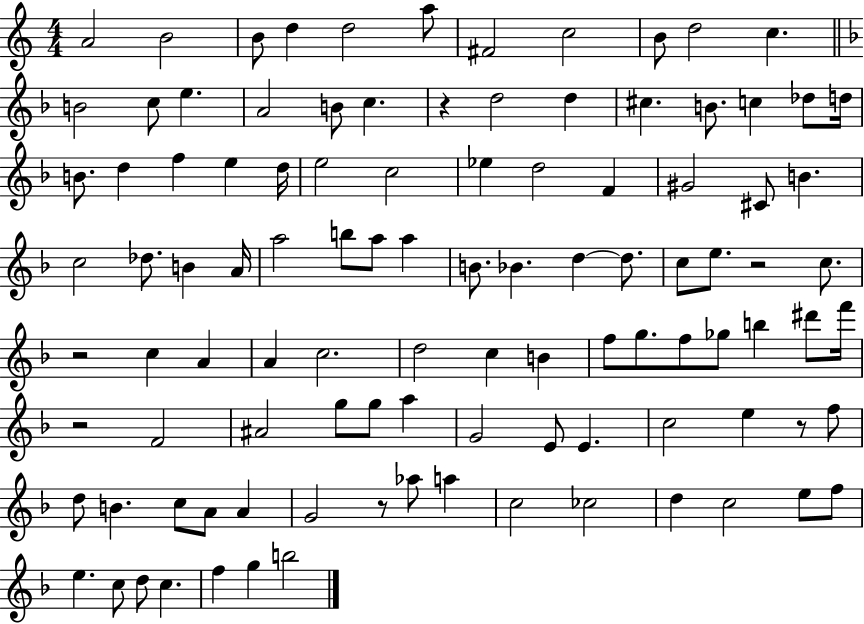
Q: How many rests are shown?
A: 6